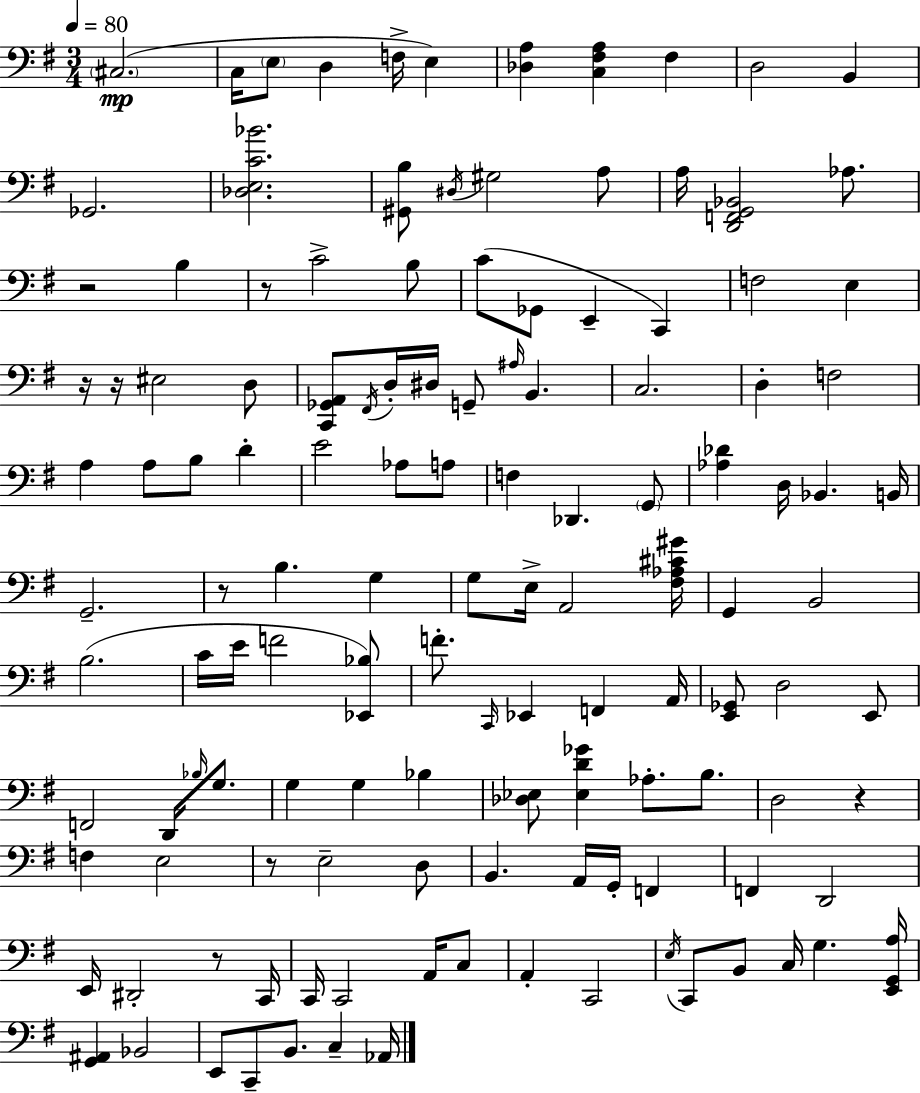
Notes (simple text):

C#3/h. C3/s E3/e D3/q F3/s E3/q [Db3,A3]/q [C3,F#3,A3]/q F#3/q D3/h B2/q Gb2/h. [Db3,E3,C4,Bb4]/h. [G#2,B3]/e {D#3/s} G#3/h A3/e A3/s [D2,F2,G2,Bb2]/h Ab3/e. R/h B3/q R/e C4/h B3/e C4/e Gb2/e E2/q C2/q F3/h E3/q R/s R/s E#3/h D3/e [C2,Gb2,A2]/e {F#2/s} D3/s D#3/s G2/e {A#3/s} B2/q. C3/h. D3/q F3/h A3/q A3/e B3/e D4/q E4/h Ab3/e A3/e F3/q Db2/q. G2/e [Ab3,Db4]/q D3/s Bb2/q. B2/s G2/h. R/e B3/q. G3/q G3/e E3/s A2/h [F#3,Ab3,C#4,G#4]/s G2/q B2/h B3/h. C4/s E4/s F4/h [Eb2,Bb3]/e F4/e. {C2/s} Eb2/q F2/q A2/s [E2,Gb2]/e D3/h E2/e F2/h D2/s {Bb3/s} G3/e. G3/q G3/q Bb3/q [Db3,Eb3]/e [Eb3,D4,Gb4]/q Ab3/e. B3/e. D3/h R/q F3/q E3/h R/e E3/h D3/e B2/q. A2/s G2/s F2/q F2/q D2/h E2/s D#2/h R/e C2/s C2/s C2/h A2/s C3/e A2/q C2/h {E3/s} C2/e B2/e C3/s G3/q. [E2,G2,A3]/s [G2,A#2]/q Bb2/h E2/e C2/e B2/e. C3/q Ab2/s